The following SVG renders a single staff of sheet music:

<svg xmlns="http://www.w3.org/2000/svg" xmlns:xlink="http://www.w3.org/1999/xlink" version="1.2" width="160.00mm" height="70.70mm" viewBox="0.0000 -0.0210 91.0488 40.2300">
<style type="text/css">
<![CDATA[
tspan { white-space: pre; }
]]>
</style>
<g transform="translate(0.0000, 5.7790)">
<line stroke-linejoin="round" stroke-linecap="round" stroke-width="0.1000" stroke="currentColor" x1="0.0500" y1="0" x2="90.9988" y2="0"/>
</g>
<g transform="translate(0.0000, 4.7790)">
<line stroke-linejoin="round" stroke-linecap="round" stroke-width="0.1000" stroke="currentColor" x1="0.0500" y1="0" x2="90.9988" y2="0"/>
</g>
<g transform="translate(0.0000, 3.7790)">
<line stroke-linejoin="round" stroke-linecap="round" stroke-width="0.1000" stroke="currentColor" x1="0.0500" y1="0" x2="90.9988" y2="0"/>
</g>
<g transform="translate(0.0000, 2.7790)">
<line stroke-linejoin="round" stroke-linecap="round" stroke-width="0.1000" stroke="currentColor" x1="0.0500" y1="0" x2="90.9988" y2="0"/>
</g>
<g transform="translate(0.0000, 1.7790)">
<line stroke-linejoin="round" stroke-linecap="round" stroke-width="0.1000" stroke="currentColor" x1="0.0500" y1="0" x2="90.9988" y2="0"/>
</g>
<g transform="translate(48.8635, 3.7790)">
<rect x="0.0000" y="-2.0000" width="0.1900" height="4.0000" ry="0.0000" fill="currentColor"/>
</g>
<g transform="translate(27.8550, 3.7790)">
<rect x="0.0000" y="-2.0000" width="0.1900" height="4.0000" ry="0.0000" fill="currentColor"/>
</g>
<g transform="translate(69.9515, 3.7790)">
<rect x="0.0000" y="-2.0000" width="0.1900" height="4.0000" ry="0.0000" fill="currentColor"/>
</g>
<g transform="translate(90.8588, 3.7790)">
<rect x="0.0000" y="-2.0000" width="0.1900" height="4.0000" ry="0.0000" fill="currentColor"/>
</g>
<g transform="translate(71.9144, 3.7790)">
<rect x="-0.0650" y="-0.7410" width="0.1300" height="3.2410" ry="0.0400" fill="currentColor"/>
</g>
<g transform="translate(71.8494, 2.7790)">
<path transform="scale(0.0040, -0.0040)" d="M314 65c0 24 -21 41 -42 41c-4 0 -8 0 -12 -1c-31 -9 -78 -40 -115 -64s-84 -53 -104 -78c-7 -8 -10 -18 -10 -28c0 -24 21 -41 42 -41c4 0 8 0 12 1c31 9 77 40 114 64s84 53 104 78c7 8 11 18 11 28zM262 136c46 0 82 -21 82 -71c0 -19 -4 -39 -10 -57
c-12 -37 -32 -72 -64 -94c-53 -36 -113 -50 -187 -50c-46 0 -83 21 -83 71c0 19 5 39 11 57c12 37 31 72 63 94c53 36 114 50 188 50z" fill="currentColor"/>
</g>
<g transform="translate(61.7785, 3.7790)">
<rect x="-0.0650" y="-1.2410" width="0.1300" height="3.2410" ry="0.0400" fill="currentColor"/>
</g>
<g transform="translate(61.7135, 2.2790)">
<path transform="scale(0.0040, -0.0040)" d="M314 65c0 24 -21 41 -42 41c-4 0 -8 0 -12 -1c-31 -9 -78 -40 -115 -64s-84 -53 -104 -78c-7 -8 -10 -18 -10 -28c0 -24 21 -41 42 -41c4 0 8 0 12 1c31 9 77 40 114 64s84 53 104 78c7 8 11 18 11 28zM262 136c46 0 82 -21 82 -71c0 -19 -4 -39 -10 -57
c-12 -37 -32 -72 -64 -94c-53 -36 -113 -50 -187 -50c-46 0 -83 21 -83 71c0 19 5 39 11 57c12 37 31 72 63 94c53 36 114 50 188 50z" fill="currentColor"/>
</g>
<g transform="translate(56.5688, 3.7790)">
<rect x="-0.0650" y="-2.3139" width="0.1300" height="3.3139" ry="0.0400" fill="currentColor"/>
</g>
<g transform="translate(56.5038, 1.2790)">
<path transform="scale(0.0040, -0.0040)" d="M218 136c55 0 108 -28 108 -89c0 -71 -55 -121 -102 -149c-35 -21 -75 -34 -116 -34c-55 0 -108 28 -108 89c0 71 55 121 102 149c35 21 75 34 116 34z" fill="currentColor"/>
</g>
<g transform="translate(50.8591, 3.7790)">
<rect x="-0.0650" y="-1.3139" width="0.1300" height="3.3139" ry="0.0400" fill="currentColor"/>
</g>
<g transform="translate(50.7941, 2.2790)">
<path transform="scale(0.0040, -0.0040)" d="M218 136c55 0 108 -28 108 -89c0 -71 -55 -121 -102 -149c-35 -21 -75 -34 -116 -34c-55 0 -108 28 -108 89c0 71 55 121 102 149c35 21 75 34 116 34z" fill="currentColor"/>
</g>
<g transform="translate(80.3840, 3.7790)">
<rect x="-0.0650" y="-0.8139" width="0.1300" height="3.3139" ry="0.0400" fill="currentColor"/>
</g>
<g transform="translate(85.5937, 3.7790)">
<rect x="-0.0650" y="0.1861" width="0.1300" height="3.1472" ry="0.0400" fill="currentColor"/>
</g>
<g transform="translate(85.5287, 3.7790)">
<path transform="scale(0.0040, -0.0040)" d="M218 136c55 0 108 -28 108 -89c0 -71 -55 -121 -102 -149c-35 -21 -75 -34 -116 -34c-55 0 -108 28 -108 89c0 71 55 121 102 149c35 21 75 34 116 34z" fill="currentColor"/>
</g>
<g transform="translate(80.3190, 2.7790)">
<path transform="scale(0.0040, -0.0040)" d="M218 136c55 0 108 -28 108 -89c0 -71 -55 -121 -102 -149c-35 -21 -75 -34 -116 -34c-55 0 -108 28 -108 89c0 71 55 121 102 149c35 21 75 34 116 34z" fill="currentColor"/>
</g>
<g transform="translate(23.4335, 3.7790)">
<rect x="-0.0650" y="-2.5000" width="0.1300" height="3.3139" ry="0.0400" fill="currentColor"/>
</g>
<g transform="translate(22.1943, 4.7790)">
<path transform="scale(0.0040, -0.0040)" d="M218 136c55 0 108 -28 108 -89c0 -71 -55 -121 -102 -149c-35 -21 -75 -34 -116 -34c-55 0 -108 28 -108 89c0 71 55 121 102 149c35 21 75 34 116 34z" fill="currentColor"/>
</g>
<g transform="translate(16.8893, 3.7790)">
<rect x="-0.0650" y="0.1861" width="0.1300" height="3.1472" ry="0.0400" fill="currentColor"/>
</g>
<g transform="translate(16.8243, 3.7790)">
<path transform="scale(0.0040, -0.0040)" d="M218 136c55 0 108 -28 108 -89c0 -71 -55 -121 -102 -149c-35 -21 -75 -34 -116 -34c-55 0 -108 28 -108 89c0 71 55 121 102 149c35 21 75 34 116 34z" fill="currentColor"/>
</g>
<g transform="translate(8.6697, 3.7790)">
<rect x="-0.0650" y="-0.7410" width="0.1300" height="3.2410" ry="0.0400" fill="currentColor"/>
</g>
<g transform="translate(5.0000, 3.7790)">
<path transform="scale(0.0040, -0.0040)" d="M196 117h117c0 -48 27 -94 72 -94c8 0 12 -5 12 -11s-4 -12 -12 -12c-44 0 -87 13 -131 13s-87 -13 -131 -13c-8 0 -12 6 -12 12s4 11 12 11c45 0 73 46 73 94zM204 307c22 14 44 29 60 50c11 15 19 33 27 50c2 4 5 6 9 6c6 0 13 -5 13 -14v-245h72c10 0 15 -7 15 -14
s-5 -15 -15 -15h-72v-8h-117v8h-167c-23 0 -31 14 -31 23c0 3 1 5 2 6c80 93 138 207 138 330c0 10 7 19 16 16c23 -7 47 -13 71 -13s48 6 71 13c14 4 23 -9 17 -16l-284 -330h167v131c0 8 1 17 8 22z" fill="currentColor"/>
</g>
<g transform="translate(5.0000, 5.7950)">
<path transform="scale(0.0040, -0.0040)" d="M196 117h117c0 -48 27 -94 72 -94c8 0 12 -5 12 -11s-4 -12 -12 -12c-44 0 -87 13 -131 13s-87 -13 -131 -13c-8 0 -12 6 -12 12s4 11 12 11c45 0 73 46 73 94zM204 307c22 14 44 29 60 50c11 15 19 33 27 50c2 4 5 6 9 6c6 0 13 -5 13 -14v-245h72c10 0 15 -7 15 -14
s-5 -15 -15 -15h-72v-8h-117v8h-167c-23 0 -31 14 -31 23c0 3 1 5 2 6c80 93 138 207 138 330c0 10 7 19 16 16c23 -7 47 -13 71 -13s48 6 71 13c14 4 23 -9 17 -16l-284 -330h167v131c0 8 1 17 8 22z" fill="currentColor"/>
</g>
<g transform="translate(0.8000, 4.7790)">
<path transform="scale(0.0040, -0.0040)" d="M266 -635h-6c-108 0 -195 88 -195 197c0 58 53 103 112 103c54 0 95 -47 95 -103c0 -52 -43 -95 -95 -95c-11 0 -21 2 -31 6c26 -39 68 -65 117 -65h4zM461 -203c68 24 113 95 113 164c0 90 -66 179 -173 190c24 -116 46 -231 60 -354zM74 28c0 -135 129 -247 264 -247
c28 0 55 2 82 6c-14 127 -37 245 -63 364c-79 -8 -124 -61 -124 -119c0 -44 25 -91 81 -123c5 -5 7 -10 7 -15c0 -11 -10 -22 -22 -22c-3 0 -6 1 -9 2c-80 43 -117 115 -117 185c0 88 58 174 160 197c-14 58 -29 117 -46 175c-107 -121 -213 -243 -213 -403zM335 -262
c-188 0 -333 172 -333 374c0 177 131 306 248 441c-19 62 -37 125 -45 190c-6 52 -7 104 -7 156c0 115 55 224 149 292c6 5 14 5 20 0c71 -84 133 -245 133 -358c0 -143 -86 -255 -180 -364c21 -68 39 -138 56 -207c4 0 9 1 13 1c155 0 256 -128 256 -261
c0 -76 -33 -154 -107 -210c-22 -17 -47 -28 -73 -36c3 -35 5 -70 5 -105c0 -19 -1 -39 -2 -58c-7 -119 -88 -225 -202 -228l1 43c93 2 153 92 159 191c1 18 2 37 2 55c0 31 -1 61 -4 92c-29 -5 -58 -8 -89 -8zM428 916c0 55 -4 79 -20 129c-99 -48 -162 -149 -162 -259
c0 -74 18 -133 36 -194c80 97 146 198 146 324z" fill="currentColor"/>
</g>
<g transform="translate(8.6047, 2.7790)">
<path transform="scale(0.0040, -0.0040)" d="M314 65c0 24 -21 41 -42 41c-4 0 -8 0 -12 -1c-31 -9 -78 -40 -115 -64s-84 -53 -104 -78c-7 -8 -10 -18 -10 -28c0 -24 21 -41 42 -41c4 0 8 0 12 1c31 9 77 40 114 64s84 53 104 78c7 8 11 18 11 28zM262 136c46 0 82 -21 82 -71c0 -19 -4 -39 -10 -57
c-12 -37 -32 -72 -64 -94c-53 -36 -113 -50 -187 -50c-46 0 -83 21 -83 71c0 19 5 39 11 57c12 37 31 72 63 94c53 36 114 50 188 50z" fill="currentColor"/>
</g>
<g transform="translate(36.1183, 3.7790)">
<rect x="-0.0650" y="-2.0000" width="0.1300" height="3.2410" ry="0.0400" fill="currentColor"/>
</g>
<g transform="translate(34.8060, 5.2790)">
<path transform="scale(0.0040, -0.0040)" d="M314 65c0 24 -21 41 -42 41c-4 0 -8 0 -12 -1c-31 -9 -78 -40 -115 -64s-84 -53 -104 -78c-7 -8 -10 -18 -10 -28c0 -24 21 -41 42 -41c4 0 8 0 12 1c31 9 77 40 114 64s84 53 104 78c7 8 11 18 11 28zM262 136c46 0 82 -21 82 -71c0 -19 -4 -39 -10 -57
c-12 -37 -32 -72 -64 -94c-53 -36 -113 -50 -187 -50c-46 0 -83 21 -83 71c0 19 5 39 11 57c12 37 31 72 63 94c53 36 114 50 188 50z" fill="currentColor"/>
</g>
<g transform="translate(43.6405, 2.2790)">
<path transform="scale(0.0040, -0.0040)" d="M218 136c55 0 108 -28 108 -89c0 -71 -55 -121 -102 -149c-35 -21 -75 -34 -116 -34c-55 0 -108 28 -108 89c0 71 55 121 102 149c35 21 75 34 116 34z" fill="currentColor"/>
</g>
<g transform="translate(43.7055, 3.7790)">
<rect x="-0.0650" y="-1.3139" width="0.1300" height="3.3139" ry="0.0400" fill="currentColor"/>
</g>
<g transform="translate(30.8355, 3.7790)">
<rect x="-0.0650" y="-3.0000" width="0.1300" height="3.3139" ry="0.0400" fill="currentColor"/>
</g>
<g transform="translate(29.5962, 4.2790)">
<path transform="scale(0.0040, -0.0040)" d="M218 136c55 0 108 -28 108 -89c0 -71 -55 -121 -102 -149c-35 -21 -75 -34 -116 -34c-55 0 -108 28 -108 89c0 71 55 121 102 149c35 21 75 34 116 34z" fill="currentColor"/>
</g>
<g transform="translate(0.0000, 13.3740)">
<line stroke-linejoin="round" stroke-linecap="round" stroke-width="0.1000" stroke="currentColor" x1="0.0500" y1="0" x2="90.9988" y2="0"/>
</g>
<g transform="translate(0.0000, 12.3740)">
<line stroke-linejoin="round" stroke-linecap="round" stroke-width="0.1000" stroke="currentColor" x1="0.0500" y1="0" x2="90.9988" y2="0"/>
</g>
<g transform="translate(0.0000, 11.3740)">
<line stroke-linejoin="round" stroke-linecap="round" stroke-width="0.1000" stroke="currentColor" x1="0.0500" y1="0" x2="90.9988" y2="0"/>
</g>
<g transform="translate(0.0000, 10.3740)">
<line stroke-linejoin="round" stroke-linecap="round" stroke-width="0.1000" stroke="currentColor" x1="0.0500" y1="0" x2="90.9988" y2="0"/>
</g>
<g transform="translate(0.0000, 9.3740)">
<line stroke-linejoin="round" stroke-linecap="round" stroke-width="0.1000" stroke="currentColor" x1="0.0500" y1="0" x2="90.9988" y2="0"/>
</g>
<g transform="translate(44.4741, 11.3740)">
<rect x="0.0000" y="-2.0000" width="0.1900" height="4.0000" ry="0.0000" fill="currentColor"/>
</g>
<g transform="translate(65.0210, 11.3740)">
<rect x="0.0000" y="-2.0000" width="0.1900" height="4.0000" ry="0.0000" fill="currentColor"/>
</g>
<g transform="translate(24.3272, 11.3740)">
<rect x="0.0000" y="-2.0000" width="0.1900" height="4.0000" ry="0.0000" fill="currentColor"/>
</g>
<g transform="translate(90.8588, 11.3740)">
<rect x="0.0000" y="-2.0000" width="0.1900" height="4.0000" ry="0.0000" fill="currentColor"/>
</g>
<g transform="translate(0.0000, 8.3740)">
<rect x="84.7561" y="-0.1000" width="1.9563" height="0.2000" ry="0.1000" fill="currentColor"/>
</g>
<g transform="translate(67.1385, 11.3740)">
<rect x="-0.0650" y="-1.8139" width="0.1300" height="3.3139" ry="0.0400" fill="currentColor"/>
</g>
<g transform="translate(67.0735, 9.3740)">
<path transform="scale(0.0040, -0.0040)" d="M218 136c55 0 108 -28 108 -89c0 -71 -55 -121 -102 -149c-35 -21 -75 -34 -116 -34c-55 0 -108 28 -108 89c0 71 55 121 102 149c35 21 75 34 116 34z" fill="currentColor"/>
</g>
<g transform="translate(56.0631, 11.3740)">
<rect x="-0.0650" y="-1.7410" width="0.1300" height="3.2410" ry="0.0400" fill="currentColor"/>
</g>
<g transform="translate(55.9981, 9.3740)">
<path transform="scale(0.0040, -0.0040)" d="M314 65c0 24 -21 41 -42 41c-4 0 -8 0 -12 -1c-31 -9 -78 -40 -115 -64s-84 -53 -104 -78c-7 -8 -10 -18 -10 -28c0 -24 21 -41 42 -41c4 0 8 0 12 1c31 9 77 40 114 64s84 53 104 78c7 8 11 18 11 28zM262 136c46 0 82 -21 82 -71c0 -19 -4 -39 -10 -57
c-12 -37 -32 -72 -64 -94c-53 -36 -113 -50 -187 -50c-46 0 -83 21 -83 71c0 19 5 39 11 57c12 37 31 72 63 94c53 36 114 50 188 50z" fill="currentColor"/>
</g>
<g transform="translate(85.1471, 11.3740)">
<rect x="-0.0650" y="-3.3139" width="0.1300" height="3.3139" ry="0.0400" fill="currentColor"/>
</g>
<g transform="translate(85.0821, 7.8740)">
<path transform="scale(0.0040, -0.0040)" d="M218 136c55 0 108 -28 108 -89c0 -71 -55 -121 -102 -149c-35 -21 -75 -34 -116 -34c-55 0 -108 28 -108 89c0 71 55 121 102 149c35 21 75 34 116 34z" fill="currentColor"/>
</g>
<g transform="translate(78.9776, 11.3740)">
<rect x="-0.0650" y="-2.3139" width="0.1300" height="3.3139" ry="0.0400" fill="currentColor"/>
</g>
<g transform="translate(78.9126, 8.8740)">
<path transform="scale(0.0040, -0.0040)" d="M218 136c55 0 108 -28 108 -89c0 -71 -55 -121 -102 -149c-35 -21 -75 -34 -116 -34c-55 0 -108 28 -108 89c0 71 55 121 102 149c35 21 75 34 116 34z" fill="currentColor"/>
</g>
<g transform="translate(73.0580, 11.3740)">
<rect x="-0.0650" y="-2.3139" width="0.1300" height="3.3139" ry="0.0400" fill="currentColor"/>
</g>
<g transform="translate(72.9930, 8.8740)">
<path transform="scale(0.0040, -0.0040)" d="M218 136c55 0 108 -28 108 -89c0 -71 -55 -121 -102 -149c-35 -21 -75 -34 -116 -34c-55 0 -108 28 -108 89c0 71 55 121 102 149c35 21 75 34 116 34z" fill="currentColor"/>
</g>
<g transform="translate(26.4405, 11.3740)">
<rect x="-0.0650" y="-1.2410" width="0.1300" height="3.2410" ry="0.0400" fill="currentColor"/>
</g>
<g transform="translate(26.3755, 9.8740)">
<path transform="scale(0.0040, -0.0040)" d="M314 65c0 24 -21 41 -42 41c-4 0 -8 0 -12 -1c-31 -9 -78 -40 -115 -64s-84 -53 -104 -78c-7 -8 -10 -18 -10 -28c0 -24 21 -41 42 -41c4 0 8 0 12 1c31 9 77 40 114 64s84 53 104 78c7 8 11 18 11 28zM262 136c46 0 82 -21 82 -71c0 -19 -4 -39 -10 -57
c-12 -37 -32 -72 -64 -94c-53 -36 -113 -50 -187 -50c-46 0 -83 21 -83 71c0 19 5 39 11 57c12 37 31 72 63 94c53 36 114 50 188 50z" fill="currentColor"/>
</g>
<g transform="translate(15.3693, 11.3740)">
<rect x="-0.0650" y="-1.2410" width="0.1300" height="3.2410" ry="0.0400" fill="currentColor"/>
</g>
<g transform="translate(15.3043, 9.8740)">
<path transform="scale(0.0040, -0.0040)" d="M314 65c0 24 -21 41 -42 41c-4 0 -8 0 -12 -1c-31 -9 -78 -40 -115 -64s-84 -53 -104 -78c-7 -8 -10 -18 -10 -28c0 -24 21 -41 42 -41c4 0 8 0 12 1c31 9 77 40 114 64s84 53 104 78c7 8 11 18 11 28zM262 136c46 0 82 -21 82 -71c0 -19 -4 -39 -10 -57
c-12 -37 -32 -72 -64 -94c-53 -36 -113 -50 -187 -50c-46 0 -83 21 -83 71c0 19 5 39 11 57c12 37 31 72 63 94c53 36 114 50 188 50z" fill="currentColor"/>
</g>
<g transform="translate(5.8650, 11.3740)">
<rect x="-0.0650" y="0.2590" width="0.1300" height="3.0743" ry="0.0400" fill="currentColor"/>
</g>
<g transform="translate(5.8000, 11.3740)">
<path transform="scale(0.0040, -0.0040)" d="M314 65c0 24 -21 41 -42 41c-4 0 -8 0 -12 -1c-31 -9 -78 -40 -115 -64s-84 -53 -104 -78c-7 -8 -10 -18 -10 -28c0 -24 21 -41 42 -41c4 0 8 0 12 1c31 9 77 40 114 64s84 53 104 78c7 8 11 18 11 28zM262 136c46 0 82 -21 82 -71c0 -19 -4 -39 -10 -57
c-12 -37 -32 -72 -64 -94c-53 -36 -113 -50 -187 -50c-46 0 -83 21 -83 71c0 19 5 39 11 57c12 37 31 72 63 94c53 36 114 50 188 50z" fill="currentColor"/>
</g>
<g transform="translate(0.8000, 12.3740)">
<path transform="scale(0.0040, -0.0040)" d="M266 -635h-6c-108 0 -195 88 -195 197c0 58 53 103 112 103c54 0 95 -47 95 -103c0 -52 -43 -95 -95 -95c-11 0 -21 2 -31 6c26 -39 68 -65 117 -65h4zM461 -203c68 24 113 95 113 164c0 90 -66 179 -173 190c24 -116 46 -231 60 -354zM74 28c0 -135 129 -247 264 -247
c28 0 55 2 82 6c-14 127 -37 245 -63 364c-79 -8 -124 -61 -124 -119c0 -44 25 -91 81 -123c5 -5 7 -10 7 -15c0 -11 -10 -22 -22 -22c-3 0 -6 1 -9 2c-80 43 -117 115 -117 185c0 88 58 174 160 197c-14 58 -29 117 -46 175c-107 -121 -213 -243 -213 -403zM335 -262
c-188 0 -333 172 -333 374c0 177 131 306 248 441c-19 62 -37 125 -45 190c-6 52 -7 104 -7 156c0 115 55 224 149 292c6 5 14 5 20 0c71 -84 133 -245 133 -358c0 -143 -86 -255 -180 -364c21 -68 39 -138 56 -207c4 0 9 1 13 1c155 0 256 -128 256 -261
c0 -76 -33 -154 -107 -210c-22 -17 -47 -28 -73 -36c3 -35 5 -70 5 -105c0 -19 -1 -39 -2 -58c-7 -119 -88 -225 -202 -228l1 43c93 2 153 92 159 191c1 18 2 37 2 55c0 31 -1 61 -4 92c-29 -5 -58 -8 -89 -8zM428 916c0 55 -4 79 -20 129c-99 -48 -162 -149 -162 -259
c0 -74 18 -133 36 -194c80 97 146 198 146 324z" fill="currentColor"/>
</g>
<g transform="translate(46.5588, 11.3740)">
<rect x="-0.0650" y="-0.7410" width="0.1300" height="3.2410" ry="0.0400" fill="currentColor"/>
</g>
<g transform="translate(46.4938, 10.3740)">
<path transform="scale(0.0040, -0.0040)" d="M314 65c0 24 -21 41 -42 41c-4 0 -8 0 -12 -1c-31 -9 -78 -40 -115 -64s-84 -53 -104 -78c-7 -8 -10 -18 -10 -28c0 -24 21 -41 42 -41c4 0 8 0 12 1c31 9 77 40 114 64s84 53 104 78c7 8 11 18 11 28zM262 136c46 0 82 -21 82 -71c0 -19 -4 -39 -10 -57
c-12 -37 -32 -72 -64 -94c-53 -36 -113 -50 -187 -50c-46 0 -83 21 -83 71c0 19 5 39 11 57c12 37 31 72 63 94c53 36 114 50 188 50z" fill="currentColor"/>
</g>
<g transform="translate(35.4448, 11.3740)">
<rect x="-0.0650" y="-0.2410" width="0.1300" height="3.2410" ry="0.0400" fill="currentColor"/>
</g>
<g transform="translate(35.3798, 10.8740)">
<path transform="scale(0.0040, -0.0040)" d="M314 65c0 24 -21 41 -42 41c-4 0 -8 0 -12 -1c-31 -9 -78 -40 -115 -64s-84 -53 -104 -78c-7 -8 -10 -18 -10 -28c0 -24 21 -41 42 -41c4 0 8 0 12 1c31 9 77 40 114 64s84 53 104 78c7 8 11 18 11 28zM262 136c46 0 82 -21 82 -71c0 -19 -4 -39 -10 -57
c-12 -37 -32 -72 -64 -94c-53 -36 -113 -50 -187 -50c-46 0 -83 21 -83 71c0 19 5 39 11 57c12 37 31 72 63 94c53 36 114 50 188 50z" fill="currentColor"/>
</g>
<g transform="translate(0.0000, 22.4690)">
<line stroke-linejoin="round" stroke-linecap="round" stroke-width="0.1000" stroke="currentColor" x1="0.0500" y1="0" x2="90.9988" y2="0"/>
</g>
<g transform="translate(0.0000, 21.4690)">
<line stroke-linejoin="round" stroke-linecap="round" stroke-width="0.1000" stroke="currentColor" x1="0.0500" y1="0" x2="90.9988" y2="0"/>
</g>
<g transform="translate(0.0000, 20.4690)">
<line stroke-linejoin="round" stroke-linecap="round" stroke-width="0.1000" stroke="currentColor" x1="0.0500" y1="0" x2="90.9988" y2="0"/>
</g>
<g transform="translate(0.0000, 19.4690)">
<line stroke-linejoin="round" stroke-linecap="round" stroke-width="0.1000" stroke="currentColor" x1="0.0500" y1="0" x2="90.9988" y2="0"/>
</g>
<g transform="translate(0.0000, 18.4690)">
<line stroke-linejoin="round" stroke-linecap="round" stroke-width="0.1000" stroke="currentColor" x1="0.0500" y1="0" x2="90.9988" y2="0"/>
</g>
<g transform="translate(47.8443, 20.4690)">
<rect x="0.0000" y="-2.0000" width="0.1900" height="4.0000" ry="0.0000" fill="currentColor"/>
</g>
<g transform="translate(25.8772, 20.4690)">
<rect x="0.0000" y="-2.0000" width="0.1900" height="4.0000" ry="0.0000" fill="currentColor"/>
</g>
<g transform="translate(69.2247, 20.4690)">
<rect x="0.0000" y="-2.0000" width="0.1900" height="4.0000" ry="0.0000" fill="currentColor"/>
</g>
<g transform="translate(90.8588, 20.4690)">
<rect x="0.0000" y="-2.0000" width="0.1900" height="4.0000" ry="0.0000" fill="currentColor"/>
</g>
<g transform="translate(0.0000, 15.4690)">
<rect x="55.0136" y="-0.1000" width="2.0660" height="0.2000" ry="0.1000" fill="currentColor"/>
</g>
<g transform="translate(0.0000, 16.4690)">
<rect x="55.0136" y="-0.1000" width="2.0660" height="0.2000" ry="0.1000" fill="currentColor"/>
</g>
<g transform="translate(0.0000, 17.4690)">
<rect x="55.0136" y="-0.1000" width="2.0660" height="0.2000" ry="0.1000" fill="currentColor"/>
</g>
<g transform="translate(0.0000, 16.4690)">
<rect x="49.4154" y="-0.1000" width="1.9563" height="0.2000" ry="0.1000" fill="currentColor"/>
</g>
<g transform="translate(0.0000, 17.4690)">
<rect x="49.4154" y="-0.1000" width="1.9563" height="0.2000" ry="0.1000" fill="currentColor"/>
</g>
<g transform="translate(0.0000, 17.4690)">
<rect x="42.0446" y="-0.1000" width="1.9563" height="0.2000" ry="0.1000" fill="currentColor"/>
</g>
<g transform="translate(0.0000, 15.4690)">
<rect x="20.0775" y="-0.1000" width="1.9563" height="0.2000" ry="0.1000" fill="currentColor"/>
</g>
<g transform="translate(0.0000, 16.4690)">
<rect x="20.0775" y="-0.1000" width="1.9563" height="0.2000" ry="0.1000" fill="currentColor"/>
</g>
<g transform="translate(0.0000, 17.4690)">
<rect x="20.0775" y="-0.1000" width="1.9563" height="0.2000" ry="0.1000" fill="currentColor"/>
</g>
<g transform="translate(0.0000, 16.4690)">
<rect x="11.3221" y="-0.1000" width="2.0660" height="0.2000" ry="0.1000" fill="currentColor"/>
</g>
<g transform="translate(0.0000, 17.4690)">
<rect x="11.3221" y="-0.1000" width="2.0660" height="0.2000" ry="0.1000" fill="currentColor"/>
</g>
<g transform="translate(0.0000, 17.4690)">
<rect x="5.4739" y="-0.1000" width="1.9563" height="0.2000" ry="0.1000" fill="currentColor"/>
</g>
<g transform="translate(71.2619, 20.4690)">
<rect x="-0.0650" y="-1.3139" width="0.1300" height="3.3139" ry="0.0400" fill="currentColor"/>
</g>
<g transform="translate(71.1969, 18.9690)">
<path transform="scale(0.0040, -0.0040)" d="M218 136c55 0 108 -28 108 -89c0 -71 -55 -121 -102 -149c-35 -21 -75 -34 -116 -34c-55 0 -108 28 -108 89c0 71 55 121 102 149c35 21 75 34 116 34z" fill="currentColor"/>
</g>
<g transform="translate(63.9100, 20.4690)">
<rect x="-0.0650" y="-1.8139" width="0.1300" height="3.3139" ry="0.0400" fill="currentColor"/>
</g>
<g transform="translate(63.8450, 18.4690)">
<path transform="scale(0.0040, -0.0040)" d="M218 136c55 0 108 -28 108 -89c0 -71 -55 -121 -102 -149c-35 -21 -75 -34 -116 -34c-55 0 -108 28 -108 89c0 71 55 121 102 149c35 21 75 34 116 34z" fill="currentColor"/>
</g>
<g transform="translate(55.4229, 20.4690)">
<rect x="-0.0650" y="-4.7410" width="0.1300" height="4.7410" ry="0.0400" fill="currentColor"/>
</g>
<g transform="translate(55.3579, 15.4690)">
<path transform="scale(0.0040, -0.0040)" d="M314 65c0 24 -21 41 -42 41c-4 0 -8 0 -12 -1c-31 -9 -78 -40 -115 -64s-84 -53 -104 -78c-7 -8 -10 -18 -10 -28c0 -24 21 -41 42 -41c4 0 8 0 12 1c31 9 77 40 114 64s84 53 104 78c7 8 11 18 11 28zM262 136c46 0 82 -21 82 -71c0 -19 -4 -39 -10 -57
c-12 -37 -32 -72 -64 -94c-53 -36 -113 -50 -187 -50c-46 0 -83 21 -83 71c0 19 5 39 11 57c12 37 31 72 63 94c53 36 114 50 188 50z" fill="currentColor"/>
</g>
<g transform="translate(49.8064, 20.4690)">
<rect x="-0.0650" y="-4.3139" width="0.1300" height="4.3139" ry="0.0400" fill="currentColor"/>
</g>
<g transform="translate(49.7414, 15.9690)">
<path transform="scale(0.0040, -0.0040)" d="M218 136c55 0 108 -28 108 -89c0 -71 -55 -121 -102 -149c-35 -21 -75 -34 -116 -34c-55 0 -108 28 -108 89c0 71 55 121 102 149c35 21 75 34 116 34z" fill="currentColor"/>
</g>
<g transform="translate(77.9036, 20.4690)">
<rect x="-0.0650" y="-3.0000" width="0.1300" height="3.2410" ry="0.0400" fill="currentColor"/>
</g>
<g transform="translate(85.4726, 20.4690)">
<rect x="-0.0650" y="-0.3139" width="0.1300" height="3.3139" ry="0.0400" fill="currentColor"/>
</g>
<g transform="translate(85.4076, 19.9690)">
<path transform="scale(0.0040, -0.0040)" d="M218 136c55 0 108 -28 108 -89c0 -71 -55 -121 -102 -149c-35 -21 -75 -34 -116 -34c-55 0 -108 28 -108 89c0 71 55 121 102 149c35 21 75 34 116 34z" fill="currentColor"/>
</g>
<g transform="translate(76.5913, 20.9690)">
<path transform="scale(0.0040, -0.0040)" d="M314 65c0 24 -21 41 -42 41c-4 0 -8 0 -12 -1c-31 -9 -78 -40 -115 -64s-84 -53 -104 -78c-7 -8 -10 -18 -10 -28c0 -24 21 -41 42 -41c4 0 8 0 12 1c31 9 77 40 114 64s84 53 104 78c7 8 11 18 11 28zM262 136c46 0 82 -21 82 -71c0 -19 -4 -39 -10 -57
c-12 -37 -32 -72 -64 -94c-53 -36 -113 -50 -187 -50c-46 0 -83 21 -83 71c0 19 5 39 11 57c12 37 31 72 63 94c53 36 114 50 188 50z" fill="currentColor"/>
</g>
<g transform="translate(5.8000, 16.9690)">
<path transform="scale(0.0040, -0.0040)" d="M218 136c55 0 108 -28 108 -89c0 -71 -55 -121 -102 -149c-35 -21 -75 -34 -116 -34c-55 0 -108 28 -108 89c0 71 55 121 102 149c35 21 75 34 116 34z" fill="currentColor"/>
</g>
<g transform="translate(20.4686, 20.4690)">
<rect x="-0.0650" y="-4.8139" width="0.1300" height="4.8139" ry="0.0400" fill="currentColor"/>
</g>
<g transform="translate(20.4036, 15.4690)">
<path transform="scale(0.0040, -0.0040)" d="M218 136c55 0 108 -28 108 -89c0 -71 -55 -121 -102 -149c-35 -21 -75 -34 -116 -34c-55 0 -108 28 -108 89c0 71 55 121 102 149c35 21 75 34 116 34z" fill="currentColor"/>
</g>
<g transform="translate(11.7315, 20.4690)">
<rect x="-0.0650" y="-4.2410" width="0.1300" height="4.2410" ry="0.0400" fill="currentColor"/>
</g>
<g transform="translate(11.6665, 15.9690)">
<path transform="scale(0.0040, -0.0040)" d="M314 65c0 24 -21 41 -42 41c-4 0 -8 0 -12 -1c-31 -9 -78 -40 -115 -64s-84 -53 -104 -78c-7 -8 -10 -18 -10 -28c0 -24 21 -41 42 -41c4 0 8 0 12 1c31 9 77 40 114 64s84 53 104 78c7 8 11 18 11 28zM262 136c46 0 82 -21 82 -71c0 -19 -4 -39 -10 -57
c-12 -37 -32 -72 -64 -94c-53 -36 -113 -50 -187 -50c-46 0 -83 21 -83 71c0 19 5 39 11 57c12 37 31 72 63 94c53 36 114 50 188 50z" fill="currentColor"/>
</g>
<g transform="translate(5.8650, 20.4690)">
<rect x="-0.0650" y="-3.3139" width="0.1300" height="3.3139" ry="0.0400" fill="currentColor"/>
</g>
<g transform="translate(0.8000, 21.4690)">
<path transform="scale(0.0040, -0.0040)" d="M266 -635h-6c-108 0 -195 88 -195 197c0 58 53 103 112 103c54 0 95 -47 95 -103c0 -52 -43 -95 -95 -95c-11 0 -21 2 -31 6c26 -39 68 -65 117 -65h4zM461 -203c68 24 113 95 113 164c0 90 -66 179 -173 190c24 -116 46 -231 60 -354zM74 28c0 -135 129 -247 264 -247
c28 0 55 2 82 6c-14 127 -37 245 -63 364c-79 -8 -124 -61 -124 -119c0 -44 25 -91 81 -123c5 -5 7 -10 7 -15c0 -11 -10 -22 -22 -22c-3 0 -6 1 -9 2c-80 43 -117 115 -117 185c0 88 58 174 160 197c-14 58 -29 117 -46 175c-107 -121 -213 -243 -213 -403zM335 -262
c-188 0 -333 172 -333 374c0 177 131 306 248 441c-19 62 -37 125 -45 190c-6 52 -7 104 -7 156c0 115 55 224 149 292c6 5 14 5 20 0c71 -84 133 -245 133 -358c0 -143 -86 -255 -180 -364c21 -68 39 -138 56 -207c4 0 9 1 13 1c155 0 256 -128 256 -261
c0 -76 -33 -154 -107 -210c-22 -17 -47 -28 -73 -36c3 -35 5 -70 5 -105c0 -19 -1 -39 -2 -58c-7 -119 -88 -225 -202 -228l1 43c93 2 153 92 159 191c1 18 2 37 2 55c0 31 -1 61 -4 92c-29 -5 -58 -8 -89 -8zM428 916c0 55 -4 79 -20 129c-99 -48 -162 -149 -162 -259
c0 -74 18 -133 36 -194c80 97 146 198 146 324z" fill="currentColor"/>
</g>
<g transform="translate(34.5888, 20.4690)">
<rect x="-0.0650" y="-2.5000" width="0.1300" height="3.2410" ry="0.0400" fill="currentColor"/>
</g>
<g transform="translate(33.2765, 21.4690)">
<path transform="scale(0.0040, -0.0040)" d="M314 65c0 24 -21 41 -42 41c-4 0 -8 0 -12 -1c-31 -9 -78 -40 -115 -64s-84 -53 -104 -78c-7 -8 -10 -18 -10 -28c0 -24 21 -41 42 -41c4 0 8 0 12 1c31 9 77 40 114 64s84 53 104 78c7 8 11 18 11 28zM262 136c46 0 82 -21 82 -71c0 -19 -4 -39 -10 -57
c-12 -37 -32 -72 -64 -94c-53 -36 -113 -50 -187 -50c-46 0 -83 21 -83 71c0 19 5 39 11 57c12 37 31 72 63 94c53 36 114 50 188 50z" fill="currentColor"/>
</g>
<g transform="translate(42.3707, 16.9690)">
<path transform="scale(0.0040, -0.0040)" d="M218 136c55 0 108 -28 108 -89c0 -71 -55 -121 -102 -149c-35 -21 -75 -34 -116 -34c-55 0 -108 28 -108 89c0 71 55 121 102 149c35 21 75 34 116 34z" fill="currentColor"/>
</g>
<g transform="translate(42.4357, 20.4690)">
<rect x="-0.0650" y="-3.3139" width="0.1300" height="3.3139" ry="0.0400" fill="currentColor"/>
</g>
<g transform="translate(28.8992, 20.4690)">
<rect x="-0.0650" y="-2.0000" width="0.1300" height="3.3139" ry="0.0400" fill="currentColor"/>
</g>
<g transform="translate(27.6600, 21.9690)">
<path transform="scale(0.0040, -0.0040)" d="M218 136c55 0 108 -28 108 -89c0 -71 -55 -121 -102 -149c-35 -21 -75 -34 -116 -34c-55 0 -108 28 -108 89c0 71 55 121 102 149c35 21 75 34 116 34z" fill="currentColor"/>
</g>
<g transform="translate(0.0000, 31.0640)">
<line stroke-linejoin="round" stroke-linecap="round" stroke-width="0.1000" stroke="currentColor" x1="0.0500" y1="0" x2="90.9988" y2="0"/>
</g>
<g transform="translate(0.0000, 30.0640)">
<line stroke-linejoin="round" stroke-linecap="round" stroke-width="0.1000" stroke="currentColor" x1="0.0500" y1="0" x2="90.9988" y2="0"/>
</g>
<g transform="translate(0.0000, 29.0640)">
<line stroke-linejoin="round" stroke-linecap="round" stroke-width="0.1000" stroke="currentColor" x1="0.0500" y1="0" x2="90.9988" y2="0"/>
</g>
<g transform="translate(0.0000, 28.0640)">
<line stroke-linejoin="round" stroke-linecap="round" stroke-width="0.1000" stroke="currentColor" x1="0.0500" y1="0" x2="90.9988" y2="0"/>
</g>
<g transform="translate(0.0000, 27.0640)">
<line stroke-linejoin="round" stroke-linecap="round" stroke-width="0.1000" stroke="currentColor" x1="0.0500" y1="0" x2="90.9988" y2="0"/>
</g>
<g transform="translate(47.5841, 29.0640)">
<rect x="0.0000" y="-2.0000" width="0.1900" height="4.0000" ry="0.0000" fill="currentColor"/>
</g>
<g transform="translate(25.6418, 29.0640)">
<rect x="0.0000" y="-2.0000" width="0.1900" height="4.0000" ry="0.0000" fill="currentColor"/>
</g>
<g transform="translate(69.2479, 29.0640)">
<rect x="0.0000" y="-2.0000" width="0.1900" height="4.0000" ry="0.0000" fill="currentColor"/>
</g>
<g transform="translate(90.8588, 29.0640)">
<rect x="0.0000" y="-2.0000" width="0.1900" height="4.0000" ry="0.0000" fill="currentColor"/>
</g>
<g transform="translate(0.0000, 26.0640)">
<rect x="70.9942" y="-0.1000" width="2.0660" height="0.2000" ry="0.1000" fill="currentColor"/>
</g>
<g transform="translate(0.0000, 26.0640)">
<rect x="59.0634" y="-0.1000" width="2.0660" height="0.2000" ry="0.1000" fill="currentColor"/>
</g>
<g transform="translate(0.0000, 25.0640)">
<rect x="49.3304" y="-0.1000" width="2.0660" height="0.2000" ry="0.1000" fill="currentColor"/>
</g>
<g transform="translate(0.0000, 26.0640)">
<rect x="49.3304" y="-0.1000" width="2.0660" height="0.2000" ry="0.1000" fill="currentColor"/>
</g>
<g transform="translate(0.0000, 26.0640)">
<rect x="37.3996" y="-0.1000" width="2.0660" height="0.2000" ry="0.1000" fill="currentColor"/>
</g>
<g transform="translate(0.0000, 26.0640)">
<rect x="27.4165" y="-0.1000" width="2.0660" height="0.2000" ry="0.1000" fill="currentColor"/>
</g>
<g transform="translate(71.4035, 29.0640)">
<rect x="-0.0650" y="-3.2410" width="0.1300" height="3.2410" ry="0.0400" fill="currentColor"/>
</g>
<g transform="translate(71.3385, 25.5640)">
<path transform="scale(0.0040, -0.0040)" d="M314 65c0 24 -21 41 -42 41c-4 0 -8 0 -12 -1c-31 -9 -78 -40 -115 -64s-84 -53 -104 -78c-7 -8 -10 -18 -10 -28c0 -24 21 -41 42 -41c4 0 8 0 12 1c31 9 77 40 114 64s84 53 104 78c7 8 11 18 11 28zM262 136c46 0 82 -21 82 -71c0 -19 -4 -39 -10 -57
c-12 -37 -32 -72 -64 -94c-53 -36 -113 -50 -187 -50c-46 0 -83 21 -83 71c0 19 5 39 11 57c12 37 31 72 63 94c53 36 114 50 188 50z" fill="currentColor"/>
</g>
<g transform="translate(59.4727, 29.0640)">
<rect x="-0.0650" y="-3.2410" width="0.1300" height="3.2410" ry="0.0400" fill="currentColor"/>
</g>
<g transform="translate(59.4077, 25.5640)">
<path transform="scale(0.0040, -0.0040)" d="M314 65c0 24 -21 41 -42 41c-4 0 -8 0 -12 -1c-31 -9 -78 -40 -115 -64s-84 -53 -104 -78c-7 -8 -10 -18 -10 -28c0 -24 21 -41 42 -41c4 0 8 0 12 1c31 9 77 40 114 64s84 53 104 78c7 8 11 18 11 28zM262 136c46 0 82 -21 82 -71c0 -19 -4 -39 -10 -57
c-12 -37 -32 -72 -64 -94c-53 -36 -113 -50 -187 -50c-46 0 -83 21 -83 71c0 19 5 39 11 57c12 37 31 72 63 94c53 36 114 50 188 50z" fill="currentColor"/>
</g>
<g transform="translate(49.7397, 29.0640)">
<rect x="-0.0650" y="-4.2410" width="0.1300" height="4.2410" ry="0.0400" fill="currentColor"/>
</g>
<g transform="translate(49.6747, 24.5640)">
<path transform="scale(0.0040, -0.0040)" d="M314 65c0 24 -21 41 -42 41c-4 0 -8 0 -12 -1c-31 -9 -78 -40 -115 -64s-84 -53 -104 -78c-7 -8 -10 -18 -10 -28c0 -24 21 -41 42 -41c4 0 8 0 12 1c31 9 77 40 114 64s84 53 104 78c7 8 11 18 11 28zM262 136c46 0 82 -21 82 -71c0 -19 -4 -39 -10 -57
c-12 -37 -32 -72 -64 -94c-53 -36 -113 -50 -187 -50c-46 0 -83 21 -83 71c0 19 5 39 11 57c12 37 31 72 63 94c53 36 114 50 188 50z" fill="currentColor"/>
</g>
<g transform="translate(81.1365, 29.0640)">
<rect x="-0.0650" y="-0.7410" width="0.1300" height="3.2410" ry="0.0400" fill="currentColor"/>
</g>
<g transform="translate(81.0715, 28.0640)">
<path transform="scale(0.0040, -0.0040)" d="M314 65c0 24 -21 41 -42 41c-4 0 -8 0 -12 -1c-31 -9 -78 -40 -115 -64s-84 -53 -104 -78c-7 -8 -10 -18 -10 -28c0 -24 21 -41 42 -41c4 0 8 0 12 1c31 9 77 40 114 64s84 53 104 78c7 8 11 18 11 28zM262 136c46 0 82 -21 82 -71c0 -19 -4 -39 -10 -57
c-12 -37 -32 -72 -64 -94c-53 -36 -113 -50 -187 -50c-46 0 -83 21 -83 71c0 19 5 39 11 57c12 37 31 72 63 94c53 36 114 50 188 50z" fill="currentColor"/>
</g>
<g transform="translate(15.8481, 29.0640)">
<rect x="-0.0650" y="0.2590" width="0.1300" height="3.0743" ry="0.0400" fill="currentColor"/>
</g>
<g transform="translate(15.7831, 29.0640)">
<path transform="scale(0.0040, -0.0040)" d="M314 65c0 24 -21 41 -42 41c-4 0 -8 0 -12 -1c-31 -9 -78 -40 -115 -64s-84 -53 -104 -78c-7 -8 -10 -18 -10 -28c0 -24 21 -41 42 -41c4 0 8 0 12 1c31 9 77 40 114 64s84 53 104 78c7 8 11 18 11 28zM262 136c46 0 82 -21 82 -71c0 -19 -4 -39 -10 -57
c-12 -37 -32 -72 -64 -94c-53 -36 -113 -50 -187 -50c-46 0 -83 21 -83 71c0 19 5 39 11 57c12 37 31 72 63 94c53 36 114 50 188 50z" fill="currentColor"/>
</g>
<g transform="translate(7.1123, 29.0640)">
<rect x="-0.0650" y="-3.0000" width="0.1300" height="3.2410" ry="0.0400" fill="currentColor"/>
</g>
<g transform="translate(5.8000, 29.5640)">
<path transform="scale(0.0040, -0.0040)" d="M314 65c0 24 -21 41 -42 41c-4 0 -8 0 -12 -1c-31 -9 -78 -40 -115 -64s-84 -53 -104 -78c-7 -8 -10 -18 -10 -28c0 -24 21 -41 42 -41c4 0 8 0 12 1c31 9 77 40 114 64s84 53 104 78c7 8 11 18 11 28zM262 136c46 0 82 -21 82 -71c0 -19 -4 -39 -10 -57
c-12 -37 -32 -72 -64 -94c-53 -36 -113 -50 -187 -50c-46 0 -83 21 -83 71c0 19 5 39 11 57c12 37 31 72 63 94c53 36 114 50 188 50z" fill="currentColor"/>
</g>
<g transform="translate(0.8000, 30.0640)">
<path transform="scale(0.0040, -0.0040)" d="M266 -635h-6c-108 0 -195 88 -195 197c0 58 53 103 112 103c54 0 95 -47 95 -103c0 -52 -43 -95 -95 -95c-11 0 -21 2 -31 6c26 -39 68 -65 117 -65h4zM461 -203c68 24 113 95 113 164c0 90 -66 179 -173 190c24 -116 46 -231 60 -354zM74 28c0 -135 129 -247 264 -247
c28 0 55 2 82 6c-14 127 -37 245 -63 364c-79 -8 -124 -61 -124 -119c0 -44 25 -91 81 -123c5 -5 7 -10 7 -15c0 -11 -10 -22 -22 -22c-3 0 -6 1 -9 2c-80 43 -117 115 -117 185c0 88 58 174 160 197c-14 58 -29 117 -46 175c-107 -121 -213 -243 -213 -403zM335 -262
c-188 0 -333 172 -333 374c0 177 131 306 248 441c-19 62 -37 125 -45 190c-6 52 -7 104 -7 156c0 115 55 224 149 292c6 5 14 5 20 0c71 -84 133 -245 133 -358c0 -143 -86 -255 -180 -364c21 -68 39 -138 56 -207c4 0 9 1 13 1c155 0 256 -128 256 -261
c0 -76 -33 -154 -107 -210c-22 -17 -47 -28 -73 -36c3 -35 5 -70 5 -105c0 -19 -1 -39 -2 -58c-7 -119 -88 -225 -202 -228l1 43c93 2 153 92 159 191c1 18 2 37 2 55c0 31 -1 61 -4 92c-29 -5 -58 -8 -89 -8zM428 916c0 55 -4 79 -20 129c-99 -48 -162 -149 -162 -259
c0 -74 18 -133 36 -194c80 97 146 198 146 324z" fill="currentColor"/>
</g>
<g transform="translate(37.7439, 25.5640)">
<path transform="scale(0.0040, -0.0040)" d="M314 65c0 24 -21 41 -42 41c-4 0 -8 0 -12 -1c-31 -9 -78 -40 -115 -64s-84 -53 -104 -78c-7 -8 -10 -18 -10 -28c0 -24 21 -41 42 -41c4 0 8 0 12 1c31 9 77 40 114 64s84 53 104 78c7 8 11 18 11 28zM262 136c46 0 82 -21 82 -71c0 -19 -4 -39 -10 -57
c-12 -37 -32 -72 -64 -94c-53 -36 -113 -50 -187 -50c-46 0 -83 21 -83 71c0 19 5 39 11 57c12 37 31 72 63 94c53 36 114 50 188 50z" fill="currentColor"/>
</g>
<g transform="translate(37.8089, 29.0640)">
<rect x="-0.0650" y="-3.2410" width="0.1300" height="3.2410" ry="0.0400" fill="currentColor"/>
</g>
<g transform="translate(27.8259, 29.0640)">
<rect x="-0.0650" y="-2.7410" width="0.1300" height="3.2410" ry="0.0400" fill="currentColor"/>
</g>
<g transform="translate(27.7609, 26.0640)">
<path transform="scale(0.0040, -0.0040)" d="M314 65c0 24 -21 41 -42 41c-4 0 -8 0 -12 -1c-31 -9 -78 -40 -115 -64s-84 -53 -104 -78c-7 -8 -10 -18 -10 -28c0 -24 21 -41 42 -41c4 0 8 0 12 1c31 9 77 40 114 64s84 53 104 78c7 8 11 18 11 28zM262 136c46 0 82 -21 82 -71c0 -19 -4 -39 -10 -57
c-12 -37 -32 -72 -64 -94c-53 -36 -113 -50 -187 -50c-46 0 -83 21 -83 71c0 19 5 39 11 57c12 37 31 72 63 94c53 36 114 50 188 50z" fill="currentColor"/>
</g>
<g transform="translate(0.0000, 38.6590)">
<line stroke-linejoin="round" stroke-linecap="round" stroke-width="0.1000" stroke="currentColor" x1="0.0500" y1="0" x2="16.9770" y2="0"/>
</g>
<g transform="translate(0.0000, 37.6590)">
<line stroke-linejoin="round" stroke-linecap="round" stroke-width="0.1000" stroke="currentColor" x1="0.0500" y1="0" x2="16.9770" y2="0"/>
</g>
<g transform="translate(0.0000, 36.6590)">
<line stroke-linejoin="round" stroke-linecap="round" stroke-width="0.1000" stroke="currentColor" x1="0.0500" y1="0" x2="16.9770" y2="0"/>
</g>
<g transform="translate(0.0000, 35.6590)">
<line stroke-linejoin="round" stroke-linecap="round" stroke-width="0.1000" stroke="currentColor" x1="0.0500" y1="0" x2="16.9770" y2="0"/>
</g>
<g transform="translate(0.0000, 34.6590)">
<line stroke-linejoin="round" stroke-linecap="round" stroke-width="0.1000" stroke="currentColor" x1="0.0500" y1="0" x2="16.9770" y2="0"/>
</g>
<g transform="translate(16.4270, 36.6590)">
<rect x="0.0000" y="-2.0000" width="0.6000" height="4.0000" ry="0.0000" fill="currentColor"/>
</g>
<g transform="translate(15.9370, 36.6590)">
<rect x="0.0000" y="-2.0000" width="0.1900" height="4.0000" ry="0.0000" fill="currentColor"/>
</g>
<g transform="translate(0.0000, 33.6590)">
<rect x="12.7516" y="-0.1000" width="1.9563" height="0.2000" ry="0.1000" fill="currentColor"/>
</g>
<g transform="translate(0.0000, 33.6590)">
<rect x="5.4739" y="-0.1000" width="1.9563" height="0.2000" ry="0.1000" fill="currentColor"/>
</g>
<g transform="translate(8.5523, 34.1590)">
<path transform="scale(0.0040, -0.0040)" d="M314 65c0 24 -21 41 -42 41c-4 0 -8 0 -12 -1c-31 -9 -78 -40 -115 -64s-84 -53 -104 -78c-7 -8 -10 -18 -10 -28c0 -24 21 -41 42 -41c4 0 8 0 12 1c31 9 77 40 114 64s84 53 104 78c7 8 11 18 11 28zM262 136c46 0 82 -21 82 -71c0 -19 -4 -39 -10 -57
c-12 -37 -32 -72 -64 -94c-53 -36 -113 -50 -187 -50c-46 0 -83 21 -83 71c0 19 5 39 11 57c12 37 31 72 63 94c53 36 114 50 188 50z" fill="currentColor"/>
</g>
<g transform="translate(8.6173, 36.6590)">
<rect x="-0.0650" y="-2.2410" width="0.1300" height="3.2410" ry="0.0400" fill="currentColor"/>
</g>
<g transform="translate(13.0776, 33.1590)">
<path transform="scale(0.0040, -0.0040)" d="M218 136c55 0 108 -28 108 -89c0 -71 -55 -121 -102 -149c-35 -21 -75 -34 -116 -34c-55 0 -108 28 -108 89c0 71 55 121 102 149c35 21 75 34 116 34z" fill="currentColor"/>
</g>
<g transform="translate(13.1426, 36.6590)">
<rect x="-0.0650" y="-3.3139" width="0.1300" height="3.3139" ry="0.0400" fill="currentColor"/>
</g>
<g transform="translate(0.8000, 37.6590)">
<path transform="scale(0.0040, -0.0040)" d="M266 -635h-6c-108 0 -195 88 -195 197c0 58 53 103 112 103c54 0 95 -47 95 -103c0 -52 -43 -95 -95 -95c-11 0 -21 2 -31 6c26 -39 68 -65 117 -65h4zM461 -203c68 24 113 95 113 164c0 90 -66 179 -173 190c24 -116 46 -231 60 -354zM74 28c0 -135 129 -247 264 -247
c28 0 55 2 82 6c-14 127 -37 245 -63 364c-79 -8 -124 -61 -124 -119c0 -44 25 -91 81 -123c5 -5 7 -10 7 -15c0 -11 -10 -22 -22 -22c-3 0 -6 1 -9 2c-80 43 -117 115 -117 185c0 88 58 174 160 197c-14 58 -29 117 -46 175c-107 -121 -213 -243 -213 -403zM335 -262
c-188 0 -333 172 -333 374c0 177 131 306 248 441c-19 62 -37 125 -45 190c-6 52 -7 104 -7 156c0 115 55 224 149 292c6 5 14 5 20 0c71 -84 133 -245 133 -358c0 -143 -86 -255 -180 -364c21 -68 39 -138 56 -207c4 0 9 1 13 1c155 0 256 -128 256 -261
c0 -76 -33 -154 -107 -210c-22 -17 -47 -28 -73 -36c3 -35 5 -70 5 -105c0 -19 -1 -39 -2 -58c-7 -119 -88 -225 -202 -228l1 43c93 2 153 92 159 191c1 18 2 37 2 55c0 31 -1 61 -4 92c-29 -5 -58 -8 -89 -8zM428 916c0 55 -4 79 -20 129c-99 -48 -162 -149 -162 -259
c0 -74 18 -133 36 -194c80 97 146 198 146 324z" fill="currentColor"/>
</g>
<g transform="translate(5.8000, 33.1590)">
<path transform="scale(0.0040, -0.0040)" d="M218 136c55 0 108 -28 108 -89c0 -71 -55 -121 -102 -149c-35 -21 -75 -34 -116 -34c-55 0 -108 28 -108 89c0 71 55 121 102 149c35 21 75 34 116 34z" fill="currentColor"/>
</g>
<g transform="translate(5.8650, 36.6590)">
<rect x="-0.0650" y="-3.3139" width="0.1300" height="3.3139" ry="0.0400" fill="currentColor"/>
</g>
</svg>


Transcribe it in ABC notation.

X:1
T:
M:4/4
L:1/8
K:C
d4 B2 G2 | A2 F4 e2 | e2 g2 e4 | d4 d2 B2 |
B4 e4 | e4 c4 | d4 f4 | f2 g2 g2 b2 |
b2 d'4 e'2 | F2 G4 b2 | d'2 e'4 f2 | e2 A4 c2 |
A4 B4 | a4 b4 | d'4 b4 | b4 d4 |
b2 g4 b2 |]